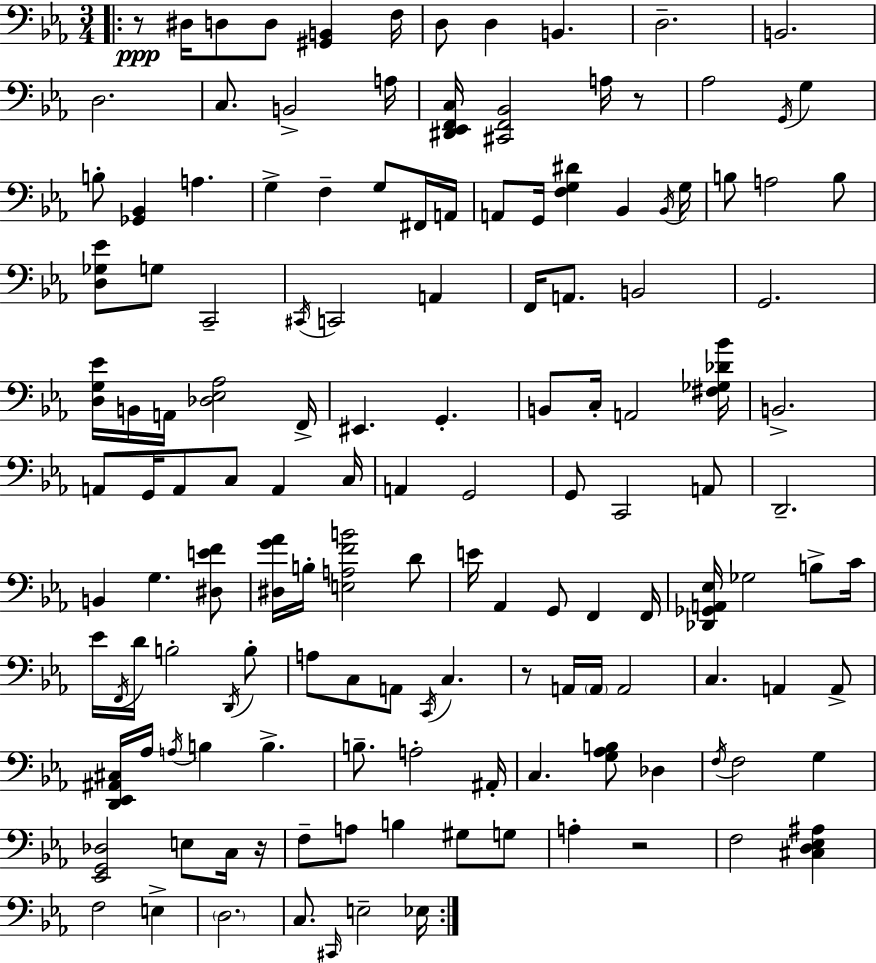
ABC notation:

X:1
T:
M:3/4
L:1/8
K:Eb clef=bass
|: !ppp!z ^D,/2 =D, =D, [^G,,=B,,]2 F,/2 | D, D,2 =B,,3 | !tenuto!D,6 | =B,,6 |
D,6 | C,3/2 !accent!=B,,4 =A,/2 | [^D,,E,,F,,C,]/2 [^C,,F,,B,,]4 =A,/2 z | A,4 {/G,,/2} G,2 |
.=B, [_G,,_B,,]2 =A,3 | !accent!G,2 !tenuto!F,2 G, ^F,,/2 =A,,/2 | =A,, G,,/2 [F,G,^D]2 B,,2 {/B,,/2} G,/2 | =B, =A,4 =B, |
[D,_G,E] =G, !tenuto!C,,4 | {/^C,,/2} =C,,4 =A,,2 | F,,/2 =A,,3/2 =B,,4 | G,,6 |
[D,G,E]/2 =B,,/2 =A,,/2 [_D,E,_A,]4 !accent!F,,/2 | ^E,,3 .G,,3 | =B,, .C,/2 =A,,4 [^F,_G,_D_B]/2 | !accent!=B,,6 |
=A,, G,,/2 =A,, C, =A,,2 C,/2 | =A,,2 G,,4 | G,, C,,4 =A,, | !tenuto!D,,6 |
=B,,2 G,3 [^D,=EF] | [^D,GA]/2 .=B,/2 [=E,=A,F=B]4 =D | =E/2 A,,2 G,, F,,2 F,,/2 | [_D,,_G,,=A,,E,]/2 _G,4 !accent!=B, C/2 |
E/2 {/F,,/2} D/2 .=B,4 {/D,,/2} .=B, | =A, C, =A,, {/C,,/2} C,3 | z =A,,/2 =A,,/2 =A,,4 | C,3 =A,,2 !accent!=A,, |
[D,,E,,^A,,^C,]/2 _A,/2 {/=A,/2} =B,2 !accent!=B,3 | !tenuto!=B,3/2 .=A,4 .^A,,/2 | C,3 [G,A,=B,] _D,2 | {/F,/2} F,4 G,2 |
[E,,G,,_D,]4 =E, C,/2 z/2 | !tenuto!F, =A, =B,2 ^G, =G, | .=A,2 z4 | F,4 [^C,D,E,^A,]2 |
F,4 !accent!=E,2 | D,6 | C,3/2 {^C,,/2} !tenuto!=E,4 _E,/2 :|